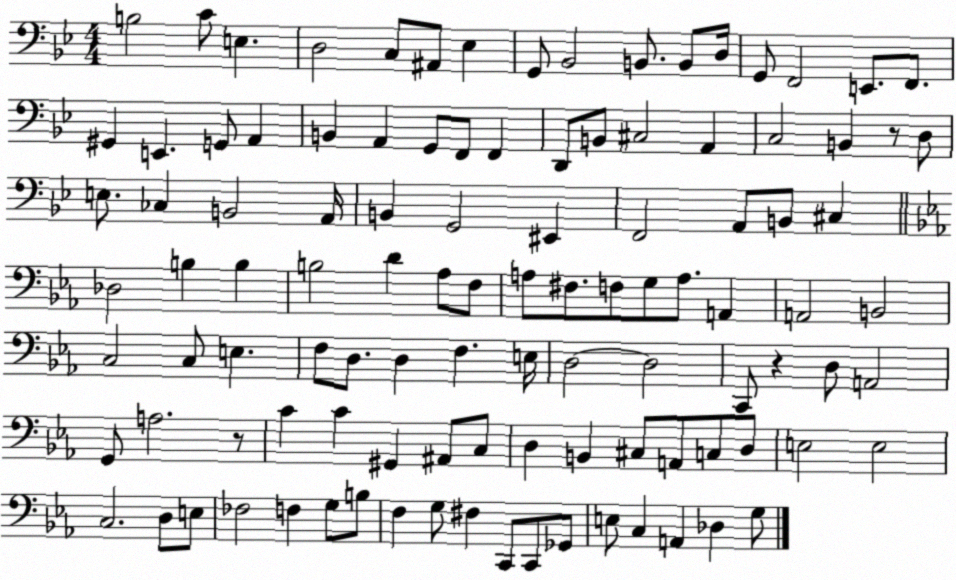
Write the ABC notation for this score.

X:1
T:
M:4/4
L:1/8
K:Bb clef=bass
=B,4 C =E,3 | D,4 C, ^A,, E,2 | G,, B,,4 =B,,3/2 =B,, D,/2 | G,, F,,4 =E,,3/2 F,,3/2 |
^G,,2 =E,,3 =G,, A,,2 | =B,,2 A,,2 G,, F,, F,,2 | D,, =B,, ^C,4 A,,2 | C,4 =B,,2 z D, |
=E,3/2 _C,2 =B,,4 A,,/2 | =B,,2 G,,4 ^E,,2 | F,,4 A,, =B,, ^C,2 ||
K:Eb clef=bass
_D,4 =B,2 =B,2 | =B,4 D2 A, F, | =A, ^F,3/2 =F, G, =A,3/2 =A,,2 | =A,,4 =B,,4 |
C,4 C, =E,3 | F, D,3/2 D,2 F,3 =E,/2 | D,4- D,4 | C,, z2 D, =A,,4 |
G,, =A,6 z | C2 C2 ^G,,2 ^A,, C, | D,2 =B,,2 ^C, =A,, =C, D, | =E,4 =E,4 |
C,6 D, =E, | _F,4 =F,2 G, =B, | F,2 G, ^F,2 C,, C,, _G,, | =E, C,2 =A,,2 _D,2 G, |]